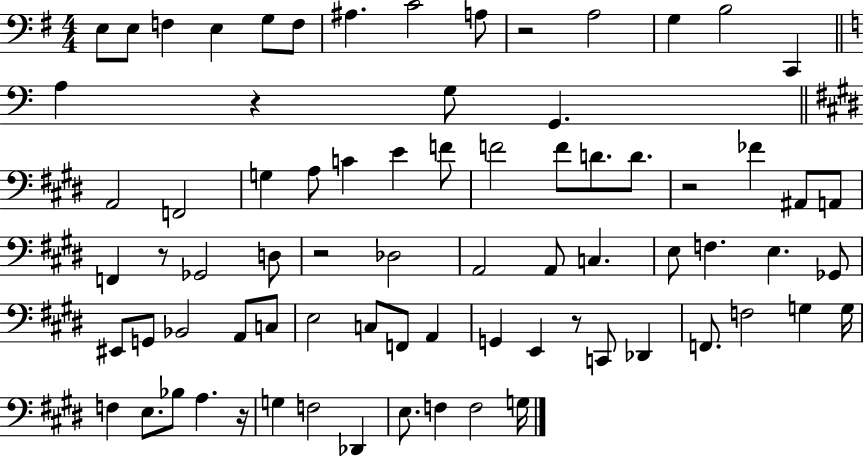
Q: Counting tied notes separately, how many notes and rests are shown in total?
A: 76